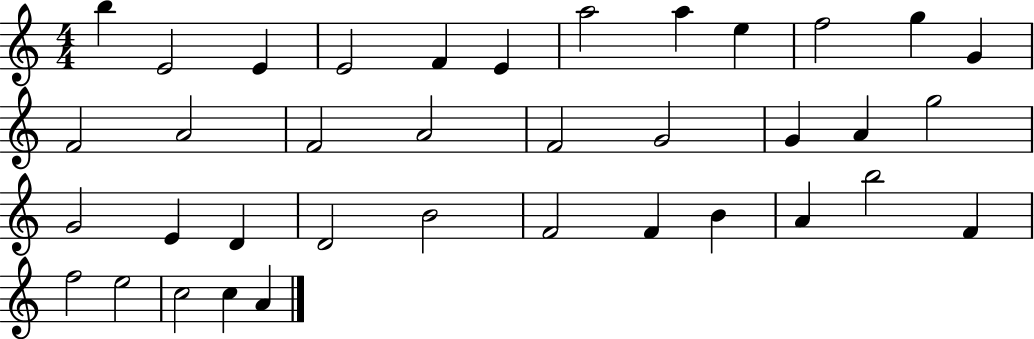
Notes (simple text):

B5/q E4/h E4/q E4/h F4/q E4/q A5/h A5/q E5/q F5/h G5/q G4/q F4/h A4/h F4/h A4/h F4/h G4/h G4/q A4/q G5/h G4/h E4/q D4/q D4/h B4/h F4/h F4/q B4/q A4/q B5/h F4/q F5/h E5/h C5/h C5/q A4/q